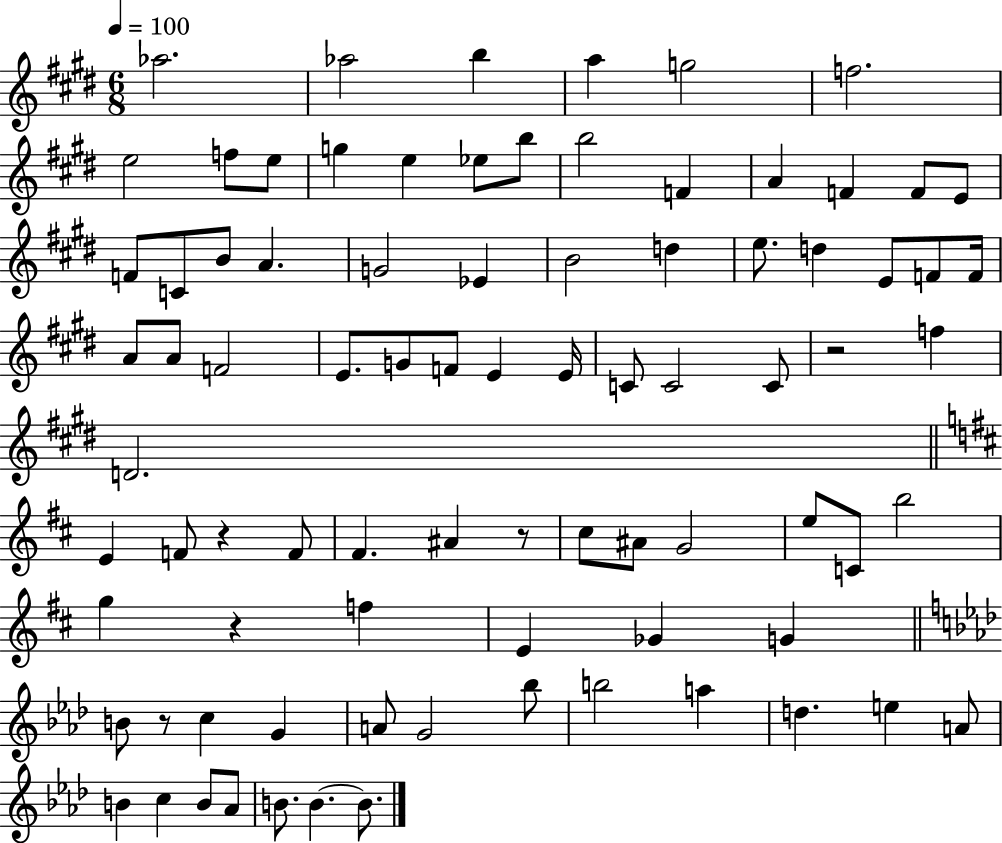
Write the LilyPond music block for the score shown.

{
  \clef treble
  \numericTimeSignature
  \time 6/8
  \key e \major
  \tempo 4 = 100
  aes''2. | aes''2 b''4 | a''4 g''2 | f''2. | \break e''2 f''8 e''8 | g''4 e''4 ees''8 b''8 | b''2 f'4 | a'4 f'4 f'8 e'8 | \break f'8 c'8 b'8 a'4. | g'2 ees'4 | b'2 d''4 | e''8. d''4 e'8 f'8 f'16 | \break a'8 a'8 f'2 | e'8. g'8 f'8 e'4 e'16 | c'8 c'2 c'8 | r2 f''4 | \break d'2. | \bar "||" \break \key b \minor e'4 f'8 r4 f'8 | fis'4. ais'4 r8 | cis''8 ais'8 g'2 | e''8 c'8 b''2 | \break g''4 r4 f''4 | e'4 ges'4 g'4 | \bar "||" \break \key f \minor b'8 r8 c''4 g'4 | a'8 g'2 bes''8 | b''2 a''4 | d''4. e''4 a'8 | \break b'4 c''4 b'8 aes'8 | b'8. b'4.~ b'8. | \bar "|."
}